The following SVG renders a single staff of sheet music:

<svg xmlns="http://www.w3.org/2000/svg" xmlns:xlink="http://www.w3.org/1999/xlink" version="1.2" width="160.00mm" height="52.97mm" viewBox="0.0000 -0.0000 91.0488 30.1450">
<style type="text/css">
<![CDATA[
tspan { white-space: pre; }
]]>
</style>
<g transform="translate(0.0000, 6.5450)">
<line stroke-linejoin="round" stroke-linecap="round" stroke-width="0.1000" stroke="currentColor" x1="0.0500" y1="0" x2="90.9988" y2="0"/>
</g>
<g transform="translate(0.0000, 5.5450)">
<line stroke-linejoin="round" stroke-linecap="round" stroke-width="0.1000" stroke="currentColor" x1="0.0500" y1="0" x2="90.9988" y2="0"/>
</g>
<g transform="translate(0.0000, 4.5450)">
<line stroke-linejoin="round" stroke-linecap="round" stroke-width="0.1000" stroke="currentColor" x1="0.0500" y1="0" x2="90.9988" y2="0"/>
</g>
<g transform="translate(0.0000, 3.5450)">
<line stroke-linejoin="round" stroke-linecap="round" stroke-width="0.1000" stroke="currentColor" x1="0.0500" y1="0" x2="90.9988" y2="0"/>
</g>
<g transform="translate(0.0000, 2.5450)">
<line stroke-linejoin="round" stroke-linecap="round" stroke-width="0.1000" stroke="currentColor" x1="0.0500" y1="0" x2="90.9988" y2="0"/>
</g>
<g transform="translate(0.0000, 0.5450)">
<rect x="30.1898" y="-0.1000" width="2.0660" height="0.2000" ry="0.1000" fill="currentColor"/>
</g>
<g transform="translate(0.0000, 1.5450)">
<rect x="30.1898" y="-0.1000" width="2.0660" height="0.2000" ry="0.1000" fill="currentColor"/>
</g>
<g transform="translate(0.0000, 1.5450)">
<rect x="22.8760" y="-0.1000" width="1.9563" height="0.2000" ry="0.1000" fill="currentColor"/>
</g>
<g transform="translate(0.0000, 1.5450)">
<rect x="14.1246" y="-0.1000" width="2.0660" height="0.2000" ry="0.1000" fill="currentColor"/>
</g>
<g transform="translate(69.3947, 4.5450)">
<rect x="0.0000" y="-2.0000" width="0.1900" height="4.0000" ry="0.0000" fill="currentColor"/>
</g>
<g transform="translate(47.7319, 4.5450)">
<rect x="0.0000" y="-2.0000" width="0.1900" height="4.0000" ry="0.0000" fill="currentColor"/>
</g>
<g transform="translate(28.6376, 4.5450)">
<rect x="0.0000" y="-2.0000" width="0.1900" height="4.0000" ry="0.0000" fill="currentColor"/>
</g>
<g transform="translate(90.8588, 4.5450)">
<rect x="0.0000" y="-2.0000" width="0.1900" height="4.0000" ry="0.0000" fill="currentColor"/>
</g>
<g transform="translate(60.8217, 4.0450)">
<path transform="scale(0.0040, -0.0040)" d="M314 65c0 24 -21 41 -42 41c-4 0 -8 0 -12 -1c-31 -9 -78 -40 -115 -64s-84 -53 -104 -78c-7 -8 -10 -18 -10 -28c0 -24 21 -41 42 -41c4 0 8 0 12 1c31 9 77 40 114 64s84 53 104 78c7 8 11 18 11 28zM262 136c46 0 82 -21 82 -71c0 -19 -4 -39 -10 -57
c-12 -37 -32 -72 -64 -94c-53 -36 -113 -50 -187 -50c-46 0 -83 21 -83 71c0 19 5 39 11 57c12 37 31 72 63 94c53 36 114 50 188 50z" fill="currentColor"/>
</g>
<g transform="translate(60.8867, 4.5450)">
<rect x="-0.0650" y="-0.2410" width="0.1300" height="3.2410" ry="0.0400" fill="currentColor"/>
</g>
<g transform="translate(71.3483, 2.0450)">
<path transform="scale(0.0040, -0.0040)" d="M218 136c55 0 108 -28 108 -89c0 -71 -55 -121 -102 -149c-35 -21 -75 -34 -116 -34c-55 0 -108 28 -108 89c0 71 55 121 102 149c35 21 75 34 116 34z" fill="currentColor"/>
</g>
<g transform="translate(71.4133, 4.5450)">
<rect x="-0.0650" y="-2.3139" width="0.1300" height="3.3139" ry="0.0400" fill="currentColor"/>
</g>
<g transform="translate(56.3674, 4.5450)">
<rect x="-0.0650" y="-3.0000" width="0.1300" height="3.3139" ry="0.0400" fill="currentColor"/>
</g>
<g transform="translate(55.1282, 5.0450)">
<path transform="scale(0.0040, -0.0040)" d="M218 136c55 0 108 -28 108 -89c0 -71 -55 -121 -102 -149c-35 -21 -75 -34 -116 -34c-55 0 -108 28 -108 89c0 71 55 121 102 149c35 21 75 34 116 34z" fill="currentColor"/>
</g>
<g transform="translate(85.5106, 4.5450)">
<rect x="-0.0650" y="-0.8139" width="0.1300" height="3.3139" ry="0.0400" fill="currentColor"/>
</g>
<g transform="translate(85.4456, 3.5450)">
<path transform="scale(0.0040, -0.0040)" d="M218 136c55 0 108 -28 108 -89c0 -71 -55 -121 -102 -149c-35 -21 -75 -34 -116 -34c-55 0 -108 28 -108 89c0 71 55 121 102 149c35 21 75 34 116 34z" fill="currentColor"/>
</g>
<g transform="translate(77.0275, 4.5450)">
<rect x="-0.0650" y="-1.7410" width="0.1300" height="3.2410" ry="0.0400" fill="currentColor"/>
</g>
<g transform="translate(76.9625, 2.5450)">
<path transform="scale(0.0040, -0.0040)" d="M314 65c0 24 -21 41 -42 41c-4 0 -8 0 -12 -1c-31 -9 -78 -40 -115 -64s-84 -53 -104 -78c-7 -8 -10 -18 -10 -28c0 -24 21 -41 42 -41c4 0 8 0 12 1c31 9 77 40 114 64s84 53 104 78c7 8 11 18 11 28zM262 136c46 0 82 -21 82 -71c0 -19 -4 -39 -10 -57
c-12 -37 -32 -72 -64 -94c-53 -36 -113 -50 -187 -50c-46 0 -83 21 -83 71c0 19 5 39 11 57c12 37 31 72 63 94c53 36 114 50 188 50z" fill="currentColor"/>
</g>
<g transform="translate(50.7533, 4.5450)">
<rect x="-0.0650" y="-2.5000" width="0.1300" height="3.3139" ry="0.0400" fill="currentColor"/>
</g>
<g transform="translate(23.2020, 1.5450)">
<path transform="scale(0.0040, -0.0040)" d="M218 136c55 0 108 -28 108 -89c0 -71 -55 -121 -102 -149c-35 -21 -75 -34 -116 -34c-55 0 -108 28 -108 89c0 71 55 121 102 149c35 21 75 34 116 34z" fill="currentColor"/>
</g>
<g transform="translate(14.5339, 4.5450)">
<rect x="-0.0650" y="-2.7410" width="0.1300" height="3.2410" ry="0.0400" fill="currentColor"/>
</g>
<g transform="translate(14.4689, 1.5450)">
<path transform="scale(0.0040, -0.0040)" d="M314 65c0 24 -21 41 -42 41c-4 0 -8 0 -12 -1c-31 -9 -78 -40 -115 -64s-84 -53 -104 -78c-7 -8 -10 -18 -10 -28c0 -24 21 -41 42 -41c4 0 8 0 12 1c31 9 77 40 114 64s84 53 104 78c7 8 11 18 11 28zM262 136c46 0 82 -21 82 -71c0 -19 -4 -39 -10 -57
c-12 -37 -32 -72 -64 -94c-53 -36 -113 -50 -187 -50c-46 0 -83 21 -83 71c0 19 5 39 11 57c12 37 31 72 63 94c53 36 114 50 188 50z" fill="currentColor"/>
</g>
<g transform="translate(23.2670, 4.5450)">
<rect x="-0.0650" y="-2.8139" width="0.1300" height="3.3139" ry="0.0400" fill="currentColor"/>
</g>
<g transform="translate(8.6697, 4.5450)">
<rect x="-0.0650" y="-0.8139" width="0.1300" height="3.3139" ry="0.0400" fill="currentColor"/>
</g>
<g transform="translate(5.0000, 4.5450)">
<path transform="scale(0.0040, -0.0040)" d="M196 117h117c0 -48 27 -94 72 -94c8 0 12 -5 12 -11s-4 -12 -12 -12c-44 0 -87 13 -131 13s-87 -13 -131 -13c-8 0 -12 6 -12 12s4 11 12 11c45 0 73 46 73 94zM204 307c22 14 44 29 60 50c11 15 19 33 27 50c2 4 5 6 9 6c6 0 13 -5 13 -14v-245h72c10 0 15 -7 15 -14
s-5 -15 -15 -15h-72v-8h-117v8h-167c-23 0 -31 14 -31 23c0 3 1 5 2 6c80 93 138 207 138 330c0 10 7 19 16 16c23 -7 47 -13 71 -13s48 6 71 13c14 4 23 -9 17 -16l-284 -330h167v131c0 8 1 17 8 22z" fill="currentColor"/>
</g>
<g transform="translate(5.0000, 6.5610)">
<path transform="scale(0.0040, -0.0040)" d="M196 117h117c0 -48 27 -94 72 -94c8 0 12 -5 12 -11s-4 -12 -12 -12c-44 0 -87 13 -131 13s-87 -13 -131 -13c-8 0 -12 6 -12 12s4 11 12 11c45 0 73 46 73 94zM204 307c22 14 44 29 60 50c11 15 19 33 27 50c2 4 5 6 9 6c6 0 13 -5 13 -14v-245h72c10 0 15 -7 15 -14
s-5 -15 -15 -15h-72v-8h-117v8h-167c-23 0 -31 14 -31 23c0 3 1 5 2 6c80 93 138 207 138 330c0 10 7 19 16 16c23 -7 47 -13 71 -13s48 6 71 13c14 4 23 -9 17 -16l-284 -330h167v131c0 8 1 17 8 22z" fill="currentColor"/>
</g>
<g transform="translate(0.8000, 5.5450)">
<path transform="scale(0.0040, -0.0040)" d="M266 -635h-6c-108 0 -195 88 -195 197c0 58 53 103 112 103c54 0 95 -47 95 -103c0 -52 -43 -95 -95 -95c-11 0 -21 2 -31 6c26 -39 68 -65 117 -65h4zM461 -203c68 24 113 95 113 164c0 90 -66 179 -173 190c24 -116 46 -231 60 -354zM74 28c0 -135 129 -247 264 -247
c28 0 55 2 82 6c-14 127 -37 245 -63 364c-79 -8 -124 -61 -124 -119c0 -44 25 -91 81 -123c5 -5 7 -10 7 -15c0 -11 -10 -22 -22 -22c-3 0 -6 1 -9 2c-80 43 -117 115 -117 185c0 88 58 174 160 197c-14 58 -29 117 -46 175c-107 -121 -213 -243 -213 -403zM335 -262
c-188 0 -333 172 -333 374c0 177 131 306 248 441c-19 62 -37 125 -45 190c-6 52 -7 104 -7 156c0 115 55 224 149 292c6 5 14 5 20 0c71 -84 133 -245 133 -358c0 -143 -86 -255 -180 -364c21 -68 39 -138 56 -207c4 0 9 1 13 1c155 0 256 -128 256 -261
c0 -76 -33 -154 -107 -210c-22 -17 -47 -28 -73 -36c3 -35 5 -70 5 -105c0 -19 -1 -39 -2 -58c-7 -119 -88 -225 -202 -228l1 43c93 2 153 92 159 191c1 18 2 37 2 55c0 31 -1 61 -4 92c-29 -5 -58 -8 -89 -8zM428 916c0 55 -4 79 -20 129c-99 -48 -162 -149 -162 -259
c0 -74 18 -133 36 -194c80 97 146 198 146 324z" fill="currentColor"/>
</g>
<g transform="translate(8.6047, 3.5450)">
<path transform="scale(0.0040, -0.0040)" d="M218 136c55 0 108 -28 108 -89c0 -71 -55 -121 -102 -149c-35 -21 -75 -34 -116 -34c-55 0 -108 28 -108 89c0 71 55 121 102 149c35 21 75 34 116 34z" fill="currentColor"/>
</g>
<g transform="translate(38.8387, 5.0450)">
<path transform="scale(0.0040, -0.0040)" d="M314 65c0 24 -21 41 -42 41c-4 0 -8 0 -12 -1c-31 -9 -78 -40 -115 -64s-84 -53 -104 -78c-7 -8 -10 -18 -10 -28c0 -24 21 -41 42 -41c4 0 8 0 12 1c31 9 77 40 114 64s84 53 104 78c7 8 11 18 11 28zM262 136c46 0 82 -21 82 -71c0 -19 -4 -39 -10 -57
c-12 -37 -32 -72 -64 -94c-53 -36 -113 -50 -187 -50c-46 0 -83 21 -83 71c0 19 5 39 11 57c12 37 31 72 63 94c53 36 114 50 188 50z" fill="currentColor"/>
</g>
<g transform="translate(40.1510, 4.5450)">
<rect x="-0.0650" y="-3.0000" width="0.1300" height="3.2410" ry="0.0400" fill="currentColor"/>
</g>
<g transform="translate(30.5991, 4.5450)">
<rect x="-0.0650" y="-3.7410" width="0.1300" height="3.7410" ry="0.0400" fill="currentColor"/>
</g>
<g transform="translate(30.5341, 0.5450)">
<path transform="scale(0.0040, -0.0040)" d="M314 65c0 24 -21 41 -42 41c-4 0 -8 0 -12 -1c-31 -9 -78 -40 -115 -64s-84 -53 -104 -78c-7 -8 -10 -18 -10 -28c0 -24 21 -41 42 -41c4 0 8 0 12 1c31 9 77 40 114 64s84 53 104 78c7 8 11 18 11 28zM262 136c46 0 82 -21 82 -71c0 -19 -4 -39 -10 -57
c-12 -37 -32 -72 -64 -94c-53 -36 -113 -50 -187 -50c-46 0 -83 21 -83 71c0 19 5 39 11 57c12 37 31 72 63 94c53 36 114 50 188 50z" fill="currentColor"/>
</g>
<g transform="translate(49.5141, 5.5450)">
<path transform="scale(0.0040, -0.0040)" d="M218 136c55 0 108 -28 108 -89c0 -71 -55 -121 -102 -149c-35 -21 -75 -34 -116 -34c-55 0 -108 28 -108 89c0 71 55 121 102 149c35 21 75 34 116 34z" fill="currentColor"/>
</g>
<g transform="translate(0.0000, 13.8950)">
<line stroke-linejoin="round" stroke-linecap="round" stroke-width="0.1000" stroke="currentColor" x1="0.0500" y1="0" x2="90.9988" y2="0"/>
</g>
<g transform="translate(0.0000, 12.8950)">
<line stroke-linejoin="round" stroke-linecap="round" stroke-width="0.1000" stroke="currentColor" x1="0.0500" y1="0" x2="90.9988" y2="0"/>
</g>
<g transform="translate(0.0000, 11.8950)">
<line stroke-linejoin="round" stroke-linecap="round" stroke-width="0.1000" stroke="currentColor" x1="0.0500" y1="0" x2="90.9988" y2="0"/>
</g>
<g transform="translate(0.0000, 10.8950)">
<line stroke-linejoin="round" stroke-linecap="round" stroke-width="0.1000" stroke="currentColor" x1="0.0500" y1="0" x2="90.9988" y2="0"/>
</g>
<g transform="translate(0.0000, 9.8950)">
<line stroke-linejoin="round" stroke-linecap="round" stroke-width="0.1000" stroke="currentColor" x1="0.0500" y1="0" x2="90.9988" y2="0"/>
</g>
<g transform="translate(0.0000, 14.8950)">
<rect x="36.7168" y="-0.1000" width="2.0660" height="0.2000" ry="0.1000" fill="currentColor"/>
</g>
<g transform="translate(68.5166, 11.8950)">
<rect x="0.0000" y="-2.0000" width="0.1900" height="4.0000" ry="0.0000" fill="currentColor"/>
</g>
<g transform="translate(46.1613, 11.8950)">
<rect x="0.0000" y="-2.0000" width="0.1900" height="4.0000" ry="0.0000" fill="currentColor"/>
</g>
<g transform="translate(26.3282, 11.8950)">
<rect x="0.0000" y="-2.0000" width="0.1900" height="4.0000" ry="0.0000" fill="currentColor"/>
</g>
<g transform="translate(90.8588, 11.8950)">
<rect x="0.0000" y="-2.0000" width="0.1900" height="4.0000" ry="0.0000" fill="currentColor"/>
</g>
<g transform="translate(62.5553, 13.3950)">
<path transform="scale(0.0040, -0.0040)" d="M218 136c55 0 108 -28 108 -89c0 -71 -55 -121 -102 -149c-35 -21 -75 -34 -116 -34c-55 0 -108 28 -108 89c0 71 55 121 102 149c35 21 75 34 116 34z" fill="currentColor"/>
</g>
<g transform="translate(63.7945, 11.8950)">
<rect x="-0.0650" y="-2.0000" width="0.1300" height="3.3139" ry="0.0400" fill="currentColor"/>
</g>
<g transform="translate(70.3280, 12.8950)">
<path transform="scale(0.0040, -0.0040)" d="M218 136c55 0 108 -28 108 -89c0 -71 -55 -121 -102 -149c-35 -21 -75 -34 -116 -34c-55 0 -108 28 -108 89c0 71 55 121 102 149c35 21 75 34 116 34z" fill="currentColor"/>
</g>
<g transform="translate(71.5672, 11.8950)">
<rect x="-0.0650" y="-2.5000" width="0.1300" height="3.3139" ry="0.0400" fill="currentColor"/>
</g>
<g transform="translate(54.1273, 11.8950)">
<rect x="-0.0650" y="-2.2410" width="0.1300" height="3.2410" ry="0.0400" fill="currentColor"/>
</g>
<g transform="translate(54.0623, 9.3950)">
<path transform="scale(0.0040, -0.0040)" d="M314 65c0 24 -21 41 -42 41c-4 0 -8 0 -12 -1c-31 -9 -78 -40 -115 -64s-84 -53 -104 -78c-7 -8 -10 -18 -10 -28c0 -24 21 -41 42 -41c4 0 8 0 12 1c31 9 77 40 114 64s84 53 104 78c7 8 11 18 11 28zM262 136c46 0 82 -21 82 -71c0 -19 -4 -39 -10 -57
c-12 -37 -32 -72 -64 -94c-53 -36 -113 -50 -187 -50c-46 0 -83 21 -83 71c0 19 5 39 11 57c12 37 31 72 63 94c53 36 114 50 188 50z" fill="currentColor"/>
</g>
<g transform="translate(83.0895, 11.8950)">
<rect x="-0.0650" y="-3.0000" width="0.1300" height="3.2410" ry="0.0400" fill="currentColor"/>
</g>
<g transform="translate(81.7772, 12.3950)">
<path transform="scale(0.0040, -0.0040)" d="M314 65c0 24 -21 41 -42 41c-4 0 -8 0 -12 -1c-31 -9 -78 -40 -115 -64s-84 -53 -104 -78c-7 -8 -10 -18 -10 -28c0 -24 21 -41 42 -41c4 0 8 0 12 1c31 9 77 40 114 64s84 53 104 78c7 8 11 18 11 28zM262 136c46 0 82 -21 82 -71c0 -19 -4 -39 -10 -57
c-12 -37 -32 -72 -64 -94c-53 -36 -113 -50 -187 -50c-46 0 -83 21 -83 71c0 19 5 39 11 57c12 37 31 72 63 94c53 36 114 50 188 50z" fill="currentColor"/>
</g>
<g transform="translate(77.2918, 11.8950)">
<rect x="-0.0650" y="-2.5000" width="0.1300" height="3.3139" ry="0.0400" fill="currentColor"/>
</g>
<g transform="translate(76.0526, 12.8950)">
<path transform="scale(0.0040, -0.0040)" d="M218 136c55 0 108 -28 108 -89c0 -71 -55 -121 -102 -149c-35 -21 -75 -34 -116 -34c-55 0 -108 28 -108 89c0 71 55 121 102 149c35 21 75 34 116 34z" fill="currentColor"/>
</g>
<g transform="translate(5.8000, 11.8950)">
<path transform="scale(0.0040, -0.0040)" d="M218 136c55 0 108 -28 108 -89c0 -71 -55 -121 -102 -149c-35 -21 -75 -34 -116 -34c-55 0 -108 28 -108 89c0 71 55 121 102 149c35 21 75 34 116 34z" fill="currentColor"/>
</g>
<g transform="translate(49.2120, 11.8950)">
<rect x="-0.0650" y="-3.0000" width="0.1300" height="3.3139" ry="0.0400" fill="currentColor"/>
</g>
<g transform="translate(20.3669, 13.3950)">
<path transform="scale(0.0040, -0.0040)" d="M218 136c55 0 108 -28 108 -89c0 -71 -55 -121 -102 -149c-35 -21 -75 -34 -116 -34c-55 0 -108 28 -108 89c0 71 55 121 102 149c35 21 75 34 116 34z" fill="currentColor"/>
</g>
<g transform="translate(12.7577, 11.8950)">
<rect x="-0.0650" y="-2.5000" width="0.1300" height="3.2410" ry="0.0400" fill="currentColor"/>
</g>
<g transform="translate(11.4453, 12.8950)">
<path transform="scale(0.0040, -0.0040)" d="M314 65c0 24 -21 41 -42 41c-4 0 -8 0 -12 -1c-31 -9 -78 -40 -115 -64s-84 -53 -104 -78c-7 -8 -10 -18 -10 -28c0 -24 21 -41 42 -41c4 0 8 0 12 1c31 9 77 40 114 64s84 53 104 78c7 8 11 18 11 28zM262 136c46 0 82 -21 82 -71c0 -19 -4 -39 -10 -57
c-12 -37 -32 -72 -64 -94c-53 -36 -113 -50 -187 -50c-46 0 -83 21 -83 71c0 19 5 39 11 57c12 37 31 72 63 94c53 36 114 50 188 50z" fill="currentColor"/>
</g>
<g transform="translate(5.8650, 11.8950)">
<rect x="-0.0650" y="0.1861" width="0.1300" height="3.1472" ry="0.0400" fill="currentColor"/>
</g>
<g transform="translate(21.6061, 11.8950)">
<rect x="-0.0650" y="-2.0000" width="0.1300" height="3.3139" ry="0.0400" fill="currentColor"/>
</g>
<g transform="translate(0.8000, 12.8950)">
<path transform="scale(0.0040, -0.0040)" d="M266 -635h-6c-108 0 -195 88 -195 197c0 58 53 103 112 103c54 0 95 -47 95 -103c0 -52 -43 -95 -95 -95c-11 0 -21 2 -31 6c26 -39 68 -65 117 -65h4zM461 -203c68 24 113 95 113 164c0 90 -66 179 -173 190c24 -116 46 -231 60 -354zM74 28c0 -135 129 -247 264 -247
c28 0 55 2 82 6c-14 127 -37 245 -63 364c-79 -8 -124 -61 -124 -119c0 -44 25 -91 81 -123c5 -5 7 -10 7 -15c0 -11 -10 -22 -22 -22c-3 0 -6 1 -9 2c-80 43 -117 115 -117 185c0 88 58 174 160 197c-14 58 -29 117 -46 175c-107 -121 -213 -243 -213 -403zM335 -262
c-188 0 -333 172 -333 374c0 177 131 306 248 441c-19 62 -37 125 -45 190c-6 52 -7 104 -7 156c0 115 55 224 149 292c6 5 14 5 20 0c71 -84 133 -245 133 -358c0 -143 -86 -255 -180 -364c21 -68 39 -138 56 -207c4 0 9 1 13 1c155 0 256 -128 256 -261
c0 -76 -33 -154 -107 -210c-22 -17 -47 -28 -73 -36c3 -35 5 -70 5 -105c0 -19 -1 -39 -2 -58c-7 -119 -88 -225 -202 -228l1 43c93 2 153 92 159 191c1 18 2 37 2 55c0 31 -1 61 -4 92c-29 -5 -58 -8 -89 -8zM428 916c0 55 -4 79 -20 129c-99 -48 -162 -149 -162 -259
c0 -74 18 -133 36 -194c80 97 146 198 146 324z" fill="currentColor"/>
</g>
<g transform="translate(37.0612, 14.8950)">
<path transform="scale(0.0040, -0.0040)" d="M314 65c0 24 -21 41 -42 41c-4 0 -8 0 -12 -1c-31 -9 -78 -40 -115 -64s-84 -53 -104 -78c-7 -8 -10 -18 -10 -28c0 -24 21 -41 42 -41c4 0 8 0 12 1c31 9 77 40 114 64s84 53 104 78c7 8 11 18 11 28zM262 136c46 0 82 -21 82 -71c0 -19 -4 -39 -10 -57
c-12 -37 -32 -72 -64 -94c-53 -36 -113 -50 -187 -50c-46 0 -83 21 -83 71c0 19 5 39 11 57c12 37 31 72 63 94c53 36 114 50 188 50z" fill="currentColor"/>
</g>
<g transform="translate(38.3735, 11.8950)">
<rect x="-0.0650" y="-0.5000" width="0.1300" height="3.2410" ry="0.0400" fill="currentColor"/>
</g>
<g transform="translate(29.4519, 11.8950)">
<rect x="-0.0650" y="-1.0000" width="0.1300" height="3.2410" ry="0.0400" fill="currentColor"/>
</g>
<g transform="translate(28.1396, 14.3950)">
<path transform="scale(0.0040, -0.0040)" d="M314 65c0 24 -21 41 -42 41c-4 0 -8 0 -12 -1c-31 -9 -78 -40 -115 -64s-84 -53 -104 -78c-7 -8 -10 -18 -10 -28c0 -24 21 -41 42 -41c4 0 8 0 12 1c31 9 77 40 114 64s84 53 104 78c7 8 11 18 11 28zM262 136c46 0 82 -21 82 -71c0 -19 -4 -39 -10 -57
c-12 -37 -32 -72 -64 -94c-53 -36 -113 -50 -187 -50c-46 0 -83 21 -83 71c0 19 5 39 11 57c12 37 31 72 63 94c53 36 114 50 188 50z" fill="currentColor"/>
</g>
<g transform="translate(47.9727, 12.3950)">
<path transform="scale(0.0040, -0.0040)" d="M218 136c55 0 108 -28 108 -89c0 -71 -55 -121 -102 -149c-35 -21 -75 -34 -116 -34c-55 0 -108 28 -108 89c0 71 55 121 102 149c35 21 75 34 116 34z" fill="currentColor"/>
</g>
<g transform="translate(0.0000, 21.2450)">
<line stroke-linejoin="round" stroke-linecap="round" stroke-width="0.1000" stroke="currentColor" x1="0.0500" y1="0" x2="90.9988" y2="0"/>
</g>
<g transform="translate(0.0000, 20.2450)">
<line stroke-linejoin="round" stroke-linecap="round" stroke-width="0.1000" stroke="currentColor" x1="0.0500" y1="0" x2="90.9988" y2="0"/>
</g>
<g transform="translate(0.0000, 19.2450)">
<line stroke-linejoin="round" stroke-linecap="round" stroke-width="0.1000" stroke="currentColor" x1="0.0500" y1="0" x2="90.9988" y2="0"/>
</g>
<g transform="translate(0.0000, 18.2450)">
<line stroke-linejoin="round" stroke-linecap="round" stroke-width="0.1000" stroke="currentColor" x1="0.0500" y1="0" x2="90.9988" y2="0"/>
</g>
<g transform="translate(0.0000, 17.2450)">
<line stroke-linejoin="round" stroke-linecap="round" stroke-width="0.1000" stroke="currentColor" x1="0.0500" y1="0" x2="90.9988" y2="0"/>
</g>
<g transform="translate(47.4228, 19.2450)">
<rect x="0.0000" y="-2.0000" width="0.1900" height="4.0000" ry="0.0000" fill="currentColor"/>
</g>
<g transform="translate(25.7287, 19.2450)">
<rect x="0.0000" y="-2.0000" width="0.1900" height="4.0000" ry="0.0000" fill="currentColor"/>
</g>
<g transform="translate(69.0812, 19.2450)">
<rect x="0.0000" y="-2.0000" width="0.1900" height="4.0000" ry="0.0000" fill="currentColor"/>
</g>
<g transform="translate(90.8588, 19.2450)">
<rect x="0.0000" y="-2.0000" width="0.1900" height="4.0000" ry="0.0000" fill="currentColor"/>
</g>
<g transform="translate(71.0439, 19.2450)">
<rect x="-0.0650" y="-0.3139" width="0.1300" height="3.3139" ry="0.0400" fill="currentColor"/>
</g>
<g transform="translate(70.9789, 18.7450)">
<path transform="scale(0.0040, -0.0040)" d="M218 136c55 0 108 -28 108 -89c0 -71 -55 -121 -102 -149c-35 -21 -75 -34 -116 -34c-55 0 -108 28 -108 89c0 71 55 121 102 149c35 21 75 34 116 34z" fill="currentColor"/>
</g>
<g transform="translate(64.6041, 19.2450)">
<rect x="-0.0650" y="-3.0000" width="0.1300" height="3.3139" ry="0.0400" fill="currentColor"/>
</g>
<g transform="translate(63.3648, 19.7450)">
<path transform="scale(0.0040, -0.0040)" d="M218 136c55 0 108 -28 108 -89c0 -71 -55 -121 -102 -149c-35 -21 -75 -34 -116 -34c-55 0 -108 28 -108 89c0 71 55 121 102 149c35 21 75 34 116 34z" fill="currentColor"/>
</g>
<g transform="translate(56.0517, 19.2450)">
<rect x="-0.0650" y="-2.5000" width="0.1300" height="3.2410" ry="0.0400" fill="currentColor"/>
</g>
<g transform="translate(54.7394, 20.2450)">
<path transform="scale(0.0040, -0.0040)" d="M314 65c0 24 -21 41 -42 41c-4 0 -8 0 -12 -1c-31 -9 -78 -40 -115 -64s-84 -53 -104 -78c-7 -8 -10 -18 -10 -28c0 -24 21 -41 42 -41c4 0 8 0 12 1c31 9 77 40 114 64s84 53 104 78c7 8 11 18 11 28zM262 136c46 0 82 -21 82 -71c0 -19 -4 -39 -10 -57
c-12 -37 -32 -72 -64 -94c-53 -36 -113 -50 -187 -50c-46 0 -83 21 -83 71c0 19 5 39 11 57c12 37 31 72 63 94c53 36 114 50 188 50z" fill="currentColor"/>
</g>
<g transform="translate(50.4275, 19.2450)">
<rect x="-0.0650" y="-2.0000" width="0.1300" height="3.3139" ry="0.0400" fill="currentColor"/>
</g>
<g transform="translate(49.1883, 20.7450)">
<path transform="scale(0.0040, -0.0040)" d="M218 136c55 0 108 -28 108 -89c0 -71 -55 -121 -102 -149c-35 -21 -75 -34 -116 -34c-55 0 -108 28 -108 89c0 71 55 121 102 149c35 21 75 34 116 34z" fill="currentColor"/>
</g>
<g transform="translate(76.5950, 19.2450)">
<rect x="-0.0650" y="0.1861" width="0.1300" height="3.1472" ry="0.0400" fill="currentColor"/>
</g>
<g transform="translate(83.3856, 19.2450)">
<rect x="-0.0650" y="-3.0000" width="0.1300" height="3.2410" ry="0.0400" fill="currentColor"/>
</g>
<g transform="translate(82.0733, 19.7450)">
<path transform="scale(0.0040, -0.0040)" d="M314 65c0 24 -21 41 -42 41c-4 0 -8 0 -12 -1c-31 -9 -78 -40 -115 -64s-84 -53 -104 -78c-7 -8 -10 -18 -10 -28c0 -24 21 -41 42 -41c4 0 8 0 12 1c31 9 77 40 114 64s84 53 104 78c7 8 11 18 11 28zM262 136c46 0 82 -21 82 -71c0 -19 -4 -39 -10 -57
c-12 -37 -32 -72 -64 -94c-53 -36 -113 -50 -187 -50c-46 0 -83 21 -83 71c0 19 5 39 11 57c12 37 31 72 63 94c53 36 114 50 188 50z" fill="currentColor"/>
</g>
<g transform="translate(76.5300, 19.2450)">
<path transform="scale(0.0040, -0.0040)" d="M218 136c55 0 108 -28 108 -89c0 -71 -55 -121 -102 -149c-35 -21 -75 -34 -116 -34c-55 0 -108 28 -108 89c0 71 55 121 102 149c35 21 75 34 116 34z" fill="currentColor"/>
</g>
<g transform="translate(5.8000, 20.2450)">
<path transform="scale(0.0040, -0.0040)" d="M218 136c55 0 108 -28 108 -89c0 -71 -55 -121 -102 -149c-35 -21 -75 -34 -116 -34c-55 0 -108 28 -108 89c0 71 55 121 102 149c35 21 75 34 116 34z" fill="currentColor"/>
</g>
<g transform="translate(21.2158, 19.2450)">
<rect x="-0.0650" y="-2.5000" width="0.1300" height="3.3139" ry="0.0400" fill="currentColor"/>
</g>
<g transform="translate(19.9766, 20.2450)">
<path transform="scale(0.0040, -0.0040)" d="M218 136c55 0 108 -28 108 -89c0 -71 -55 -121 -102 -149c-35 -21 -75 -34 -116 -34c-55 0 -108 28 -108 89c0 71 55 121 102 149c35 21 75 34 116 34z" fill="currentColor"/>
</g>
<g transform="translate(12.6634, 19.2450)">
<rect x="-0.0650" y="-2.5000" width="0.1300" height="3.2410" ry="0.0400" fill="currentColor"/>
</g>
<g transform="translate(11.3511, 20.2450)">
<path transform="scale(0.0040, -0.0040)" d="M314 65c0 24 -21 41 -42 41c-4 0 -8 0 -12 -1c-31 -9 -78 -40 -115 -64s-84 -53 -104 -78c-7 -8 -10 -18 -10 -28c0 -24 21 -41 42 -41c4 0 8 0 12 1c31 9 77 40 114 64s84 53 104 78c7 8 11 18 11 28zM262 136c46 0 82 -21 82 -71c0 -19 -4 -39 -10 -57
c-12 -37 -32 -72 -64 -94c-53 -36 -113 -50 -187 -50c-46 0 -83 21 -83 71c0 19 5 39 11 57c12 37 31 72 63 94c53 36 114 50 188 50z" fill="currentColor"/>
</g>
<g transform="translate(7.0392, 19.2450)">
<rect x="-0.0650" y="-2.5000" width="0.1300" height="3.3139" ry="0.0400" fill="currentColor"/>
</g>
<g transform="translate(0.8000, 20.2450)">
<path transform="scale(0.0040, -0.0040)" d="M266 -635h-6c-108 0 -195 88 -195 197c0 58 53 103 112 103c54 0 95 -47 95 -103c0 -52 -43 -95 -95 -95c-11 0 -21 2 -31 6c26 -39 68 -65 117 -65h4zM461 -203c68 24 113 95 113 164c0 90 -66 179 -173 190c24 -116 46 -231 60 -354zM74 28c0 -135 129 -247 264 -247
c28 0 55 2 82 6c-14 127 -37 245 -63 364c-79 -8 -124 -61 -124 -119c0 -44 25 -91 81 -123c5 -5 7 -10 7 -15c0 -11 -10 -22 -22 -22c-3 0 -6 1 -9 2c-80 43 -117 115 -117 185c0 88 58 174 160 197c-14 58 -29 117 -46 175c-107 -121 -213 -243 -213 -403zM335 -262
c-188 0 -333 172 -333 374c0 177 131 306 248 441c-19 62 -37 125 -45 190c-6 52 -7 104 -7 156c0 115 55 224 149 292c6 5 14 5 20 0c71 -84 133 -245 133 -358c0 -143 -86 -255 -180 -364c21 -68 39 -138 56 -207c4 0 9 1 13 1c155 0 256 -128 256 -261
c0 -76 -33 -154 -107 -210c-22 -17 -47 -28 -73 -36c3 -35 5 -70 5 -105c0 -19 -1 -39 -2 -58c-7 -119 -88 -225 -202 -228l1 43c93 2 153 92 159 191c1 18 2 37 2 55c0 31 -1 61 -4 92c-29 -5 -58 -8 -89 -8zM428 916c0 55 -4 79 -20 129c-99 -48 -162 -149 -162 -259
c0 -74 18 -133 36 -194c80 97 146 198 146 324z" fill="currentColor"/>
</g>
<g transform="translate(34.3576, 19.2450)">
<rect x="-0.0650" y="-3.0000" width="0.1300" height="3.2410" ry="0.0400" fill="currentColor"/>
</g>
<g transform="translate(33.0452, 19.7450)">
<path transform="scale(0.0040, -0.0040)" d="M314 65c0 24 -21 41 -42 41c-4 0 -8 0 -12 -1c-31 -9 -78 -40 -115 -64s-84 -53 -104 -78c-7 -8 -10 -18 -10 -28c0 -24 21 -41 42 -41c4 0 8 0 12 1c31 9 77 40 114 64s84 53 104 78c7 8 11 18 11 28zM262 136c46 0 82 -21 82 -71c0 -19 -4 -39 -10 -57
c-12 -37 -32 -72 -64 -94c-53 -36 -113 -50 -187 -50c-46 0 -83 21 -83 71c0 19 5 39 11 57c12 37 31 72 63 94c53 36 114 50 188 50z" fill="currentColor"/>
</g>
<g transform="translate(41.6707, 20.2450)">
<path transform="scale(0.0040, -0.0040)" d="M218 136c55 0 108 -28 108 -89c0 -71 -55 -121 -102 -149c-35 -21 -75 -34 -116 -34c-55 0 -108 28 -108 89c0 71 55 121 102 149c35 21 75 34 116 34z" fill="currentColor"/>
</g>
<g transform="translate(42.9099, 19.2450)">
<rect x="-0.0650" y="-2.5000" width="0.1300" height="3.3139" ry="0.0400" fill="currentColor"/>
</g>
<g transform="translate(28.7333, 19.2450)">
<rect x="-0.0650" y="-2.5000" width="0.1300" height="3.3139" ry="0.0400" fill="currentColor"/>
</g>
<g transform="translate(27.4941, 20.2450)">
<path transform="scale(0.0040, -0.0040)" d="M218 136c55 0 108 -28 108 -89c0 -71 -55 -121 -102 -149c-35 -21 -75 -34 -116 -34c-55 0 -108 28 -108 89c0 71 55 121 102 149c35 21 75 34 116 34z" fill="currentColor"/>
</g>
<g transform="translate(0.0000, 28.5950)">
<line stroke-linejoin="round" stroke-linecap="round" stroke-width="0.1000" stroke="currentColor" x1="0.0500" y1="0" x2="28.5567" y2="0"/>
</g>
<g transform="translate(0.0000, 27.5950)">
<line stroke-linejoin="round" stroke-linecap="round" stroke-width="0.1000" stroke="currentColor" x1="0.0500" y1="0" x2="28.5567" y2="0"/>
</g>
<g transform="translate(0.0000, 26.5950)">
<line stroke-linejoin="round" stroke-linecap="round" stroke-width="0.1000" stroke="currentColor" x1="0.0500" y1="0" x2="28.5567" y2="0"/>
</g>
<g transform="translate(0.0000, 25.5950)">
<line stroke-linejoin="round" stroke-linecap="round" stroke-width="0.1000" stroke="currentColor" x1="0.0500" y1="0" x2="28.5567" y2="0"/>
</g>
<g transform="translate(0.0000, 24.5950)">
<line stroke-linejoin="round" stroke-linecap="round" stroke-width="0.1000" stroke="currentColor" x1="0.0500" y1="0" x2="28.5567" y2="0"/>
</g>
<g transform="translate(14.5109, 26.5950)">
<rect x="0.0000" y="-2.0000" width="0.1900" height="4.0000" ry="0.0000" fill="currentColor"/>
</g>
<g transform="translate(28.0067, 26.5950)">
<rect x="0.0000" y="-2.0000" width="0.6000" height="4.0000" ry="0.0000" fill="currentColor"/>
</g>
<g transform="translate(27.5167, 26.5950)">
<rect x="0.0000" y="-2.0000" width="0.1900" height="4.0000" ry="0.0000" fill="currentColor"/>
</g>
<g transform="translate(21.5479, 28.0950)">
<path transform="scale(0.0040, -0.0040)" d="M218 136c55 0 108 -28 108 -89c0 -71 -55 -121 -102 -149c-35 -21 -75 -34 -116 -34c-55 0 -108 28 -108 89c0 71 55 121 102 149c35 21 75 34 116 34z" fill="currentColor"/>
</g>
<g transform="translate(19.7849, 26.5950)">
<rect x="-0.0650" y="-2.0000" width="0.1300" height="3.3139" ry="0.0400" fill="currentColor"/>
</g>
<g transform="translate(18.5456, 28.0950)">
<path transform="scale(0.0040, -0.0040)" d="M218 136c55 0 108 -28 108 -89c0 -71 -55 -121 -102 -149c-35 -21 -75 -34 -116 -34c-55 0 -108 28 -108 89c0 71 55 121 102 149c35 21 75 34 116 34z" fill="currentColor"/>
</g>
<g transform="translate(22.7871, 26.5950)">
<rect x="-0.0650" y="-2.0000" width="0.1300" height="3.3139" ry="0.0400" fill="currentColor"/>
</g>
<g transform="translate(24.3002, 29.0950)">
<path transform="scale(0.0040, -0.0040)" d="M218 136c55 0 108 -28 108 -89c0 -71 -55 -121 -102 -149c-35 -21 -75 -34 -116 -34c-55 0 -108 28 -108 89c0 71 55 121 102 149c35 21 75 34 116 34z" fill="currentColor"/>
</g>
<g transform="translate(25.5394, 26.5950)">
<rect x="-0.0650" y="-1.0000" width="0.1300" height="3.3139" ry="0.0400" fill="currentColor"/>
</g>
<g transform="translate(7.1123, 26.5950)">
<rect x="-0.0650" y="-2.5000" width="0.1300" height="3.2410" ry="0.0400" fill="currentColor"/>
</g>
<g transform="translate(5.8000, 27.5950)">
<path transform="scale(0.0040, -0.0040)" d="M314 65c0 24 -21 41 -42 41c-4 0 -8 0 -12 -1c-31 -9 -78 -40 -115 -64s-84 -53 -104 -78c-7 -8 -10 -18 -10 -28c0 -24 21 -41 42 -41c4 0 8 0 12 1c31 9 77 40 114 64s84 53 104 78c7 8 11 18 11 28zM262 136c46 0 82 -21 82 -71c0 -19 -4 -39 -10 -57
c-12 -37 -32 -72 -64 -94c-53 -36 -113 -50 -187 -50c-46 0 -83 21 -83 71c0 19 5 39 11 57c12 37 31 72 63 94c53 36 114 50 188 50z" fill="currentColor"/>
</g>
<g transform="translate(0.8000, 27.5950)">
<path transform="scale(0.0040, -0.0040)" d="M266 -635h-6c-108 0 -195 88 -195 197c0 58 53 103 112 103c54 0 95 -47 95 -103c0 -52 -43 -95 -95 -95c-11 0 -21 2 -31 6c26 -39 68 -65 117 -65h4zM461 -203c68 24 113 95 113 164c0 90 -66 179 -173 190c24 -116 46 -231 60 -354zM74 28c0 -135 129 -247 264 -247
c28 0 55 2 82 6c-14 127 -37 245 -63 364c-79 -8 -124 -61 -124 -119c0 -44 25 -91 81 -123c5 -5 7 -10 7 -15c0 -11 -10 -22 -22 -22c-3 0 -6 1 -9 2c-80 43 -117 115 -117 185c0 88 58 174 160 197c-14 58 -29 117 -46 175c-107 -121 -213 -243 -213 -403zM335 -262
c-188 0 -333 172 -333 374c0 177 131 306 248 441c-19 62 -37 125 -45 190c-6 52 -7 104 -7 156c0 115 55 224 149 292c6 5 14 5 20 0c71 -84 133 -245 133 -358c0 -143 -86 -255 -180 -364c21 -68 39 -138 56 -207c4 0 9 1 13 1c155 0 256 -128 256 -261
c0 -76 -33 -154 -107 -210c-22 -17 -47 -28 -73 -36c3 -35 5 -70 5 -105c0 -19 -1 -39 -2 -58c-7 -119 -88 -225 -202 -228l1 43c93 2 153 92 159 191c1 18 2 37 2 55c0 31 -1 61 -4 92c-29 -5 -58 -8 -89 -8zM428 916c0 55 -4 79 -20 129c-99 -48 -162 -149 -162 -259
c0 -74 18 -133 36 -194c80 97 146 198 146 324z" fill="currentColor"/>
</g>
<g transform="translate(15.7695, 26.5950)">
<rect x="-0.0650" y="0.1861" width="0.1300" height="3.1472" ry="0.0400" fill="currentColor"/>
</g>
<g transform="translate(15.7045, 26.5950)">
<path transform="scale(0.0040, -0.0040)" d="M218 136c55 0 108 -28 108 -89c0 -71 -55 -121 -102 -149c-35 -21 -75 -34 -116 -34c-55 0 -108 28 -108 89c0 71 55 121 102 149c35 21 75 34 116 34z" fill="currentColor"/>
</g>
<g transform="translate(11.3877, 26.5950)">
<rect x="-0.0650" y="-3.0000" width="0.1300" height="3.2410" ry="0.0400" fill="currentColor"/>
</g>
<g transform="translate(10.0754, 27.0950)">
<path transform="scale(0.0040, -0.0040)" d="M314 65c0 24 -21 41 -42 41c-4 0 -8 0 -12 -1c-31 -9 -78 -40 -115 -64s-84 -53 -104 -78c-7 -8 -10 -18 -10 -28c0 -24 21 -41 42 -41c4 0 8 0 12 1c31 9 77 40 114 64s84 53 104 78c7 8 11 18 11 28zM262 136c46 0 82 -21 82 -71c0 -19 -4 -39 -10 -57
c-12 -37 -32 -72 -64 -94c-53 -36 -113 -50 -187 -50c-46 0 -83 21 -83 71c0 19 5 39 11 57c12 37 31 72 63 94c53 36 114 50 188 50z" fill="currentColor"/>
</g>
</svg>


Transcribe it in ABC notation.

X:1
T:
M:4/4
L:1/8
K:C
d2 a4 a2 | c'4 A4 | G2 A2 c4 | g2 f4 d2 |
B2 G4 F2 | D4 C4 | A2 g4 F2 | G2 G2 A4 |
G2 G4 G2 | G2 A4 G2 | F2 G4 A2 | c2 B2 A4 |
G4 A4 | B2 F2 F2 D2 |]